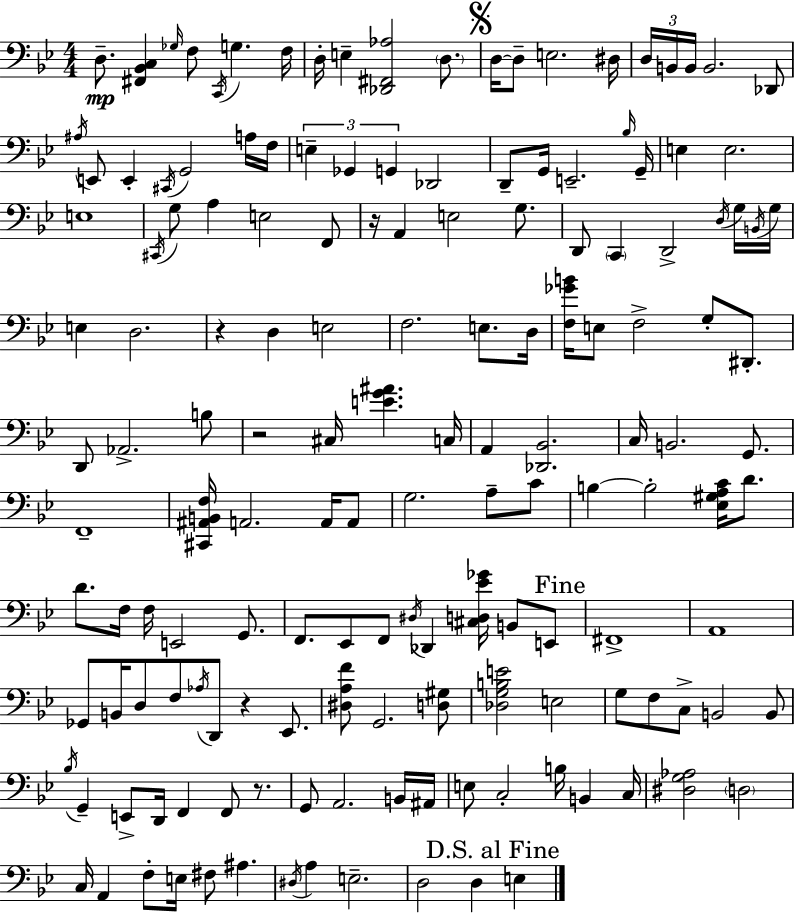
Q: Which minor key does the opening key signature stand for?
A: G minor